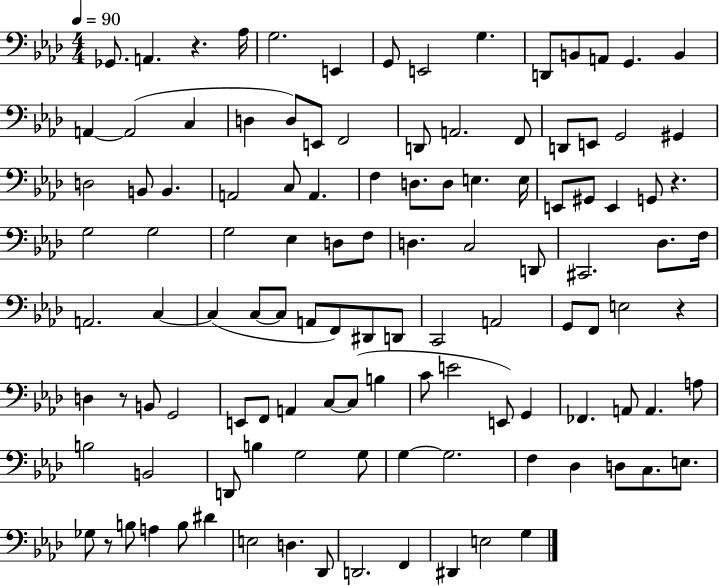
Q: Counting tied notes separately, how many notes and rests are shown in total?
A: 116